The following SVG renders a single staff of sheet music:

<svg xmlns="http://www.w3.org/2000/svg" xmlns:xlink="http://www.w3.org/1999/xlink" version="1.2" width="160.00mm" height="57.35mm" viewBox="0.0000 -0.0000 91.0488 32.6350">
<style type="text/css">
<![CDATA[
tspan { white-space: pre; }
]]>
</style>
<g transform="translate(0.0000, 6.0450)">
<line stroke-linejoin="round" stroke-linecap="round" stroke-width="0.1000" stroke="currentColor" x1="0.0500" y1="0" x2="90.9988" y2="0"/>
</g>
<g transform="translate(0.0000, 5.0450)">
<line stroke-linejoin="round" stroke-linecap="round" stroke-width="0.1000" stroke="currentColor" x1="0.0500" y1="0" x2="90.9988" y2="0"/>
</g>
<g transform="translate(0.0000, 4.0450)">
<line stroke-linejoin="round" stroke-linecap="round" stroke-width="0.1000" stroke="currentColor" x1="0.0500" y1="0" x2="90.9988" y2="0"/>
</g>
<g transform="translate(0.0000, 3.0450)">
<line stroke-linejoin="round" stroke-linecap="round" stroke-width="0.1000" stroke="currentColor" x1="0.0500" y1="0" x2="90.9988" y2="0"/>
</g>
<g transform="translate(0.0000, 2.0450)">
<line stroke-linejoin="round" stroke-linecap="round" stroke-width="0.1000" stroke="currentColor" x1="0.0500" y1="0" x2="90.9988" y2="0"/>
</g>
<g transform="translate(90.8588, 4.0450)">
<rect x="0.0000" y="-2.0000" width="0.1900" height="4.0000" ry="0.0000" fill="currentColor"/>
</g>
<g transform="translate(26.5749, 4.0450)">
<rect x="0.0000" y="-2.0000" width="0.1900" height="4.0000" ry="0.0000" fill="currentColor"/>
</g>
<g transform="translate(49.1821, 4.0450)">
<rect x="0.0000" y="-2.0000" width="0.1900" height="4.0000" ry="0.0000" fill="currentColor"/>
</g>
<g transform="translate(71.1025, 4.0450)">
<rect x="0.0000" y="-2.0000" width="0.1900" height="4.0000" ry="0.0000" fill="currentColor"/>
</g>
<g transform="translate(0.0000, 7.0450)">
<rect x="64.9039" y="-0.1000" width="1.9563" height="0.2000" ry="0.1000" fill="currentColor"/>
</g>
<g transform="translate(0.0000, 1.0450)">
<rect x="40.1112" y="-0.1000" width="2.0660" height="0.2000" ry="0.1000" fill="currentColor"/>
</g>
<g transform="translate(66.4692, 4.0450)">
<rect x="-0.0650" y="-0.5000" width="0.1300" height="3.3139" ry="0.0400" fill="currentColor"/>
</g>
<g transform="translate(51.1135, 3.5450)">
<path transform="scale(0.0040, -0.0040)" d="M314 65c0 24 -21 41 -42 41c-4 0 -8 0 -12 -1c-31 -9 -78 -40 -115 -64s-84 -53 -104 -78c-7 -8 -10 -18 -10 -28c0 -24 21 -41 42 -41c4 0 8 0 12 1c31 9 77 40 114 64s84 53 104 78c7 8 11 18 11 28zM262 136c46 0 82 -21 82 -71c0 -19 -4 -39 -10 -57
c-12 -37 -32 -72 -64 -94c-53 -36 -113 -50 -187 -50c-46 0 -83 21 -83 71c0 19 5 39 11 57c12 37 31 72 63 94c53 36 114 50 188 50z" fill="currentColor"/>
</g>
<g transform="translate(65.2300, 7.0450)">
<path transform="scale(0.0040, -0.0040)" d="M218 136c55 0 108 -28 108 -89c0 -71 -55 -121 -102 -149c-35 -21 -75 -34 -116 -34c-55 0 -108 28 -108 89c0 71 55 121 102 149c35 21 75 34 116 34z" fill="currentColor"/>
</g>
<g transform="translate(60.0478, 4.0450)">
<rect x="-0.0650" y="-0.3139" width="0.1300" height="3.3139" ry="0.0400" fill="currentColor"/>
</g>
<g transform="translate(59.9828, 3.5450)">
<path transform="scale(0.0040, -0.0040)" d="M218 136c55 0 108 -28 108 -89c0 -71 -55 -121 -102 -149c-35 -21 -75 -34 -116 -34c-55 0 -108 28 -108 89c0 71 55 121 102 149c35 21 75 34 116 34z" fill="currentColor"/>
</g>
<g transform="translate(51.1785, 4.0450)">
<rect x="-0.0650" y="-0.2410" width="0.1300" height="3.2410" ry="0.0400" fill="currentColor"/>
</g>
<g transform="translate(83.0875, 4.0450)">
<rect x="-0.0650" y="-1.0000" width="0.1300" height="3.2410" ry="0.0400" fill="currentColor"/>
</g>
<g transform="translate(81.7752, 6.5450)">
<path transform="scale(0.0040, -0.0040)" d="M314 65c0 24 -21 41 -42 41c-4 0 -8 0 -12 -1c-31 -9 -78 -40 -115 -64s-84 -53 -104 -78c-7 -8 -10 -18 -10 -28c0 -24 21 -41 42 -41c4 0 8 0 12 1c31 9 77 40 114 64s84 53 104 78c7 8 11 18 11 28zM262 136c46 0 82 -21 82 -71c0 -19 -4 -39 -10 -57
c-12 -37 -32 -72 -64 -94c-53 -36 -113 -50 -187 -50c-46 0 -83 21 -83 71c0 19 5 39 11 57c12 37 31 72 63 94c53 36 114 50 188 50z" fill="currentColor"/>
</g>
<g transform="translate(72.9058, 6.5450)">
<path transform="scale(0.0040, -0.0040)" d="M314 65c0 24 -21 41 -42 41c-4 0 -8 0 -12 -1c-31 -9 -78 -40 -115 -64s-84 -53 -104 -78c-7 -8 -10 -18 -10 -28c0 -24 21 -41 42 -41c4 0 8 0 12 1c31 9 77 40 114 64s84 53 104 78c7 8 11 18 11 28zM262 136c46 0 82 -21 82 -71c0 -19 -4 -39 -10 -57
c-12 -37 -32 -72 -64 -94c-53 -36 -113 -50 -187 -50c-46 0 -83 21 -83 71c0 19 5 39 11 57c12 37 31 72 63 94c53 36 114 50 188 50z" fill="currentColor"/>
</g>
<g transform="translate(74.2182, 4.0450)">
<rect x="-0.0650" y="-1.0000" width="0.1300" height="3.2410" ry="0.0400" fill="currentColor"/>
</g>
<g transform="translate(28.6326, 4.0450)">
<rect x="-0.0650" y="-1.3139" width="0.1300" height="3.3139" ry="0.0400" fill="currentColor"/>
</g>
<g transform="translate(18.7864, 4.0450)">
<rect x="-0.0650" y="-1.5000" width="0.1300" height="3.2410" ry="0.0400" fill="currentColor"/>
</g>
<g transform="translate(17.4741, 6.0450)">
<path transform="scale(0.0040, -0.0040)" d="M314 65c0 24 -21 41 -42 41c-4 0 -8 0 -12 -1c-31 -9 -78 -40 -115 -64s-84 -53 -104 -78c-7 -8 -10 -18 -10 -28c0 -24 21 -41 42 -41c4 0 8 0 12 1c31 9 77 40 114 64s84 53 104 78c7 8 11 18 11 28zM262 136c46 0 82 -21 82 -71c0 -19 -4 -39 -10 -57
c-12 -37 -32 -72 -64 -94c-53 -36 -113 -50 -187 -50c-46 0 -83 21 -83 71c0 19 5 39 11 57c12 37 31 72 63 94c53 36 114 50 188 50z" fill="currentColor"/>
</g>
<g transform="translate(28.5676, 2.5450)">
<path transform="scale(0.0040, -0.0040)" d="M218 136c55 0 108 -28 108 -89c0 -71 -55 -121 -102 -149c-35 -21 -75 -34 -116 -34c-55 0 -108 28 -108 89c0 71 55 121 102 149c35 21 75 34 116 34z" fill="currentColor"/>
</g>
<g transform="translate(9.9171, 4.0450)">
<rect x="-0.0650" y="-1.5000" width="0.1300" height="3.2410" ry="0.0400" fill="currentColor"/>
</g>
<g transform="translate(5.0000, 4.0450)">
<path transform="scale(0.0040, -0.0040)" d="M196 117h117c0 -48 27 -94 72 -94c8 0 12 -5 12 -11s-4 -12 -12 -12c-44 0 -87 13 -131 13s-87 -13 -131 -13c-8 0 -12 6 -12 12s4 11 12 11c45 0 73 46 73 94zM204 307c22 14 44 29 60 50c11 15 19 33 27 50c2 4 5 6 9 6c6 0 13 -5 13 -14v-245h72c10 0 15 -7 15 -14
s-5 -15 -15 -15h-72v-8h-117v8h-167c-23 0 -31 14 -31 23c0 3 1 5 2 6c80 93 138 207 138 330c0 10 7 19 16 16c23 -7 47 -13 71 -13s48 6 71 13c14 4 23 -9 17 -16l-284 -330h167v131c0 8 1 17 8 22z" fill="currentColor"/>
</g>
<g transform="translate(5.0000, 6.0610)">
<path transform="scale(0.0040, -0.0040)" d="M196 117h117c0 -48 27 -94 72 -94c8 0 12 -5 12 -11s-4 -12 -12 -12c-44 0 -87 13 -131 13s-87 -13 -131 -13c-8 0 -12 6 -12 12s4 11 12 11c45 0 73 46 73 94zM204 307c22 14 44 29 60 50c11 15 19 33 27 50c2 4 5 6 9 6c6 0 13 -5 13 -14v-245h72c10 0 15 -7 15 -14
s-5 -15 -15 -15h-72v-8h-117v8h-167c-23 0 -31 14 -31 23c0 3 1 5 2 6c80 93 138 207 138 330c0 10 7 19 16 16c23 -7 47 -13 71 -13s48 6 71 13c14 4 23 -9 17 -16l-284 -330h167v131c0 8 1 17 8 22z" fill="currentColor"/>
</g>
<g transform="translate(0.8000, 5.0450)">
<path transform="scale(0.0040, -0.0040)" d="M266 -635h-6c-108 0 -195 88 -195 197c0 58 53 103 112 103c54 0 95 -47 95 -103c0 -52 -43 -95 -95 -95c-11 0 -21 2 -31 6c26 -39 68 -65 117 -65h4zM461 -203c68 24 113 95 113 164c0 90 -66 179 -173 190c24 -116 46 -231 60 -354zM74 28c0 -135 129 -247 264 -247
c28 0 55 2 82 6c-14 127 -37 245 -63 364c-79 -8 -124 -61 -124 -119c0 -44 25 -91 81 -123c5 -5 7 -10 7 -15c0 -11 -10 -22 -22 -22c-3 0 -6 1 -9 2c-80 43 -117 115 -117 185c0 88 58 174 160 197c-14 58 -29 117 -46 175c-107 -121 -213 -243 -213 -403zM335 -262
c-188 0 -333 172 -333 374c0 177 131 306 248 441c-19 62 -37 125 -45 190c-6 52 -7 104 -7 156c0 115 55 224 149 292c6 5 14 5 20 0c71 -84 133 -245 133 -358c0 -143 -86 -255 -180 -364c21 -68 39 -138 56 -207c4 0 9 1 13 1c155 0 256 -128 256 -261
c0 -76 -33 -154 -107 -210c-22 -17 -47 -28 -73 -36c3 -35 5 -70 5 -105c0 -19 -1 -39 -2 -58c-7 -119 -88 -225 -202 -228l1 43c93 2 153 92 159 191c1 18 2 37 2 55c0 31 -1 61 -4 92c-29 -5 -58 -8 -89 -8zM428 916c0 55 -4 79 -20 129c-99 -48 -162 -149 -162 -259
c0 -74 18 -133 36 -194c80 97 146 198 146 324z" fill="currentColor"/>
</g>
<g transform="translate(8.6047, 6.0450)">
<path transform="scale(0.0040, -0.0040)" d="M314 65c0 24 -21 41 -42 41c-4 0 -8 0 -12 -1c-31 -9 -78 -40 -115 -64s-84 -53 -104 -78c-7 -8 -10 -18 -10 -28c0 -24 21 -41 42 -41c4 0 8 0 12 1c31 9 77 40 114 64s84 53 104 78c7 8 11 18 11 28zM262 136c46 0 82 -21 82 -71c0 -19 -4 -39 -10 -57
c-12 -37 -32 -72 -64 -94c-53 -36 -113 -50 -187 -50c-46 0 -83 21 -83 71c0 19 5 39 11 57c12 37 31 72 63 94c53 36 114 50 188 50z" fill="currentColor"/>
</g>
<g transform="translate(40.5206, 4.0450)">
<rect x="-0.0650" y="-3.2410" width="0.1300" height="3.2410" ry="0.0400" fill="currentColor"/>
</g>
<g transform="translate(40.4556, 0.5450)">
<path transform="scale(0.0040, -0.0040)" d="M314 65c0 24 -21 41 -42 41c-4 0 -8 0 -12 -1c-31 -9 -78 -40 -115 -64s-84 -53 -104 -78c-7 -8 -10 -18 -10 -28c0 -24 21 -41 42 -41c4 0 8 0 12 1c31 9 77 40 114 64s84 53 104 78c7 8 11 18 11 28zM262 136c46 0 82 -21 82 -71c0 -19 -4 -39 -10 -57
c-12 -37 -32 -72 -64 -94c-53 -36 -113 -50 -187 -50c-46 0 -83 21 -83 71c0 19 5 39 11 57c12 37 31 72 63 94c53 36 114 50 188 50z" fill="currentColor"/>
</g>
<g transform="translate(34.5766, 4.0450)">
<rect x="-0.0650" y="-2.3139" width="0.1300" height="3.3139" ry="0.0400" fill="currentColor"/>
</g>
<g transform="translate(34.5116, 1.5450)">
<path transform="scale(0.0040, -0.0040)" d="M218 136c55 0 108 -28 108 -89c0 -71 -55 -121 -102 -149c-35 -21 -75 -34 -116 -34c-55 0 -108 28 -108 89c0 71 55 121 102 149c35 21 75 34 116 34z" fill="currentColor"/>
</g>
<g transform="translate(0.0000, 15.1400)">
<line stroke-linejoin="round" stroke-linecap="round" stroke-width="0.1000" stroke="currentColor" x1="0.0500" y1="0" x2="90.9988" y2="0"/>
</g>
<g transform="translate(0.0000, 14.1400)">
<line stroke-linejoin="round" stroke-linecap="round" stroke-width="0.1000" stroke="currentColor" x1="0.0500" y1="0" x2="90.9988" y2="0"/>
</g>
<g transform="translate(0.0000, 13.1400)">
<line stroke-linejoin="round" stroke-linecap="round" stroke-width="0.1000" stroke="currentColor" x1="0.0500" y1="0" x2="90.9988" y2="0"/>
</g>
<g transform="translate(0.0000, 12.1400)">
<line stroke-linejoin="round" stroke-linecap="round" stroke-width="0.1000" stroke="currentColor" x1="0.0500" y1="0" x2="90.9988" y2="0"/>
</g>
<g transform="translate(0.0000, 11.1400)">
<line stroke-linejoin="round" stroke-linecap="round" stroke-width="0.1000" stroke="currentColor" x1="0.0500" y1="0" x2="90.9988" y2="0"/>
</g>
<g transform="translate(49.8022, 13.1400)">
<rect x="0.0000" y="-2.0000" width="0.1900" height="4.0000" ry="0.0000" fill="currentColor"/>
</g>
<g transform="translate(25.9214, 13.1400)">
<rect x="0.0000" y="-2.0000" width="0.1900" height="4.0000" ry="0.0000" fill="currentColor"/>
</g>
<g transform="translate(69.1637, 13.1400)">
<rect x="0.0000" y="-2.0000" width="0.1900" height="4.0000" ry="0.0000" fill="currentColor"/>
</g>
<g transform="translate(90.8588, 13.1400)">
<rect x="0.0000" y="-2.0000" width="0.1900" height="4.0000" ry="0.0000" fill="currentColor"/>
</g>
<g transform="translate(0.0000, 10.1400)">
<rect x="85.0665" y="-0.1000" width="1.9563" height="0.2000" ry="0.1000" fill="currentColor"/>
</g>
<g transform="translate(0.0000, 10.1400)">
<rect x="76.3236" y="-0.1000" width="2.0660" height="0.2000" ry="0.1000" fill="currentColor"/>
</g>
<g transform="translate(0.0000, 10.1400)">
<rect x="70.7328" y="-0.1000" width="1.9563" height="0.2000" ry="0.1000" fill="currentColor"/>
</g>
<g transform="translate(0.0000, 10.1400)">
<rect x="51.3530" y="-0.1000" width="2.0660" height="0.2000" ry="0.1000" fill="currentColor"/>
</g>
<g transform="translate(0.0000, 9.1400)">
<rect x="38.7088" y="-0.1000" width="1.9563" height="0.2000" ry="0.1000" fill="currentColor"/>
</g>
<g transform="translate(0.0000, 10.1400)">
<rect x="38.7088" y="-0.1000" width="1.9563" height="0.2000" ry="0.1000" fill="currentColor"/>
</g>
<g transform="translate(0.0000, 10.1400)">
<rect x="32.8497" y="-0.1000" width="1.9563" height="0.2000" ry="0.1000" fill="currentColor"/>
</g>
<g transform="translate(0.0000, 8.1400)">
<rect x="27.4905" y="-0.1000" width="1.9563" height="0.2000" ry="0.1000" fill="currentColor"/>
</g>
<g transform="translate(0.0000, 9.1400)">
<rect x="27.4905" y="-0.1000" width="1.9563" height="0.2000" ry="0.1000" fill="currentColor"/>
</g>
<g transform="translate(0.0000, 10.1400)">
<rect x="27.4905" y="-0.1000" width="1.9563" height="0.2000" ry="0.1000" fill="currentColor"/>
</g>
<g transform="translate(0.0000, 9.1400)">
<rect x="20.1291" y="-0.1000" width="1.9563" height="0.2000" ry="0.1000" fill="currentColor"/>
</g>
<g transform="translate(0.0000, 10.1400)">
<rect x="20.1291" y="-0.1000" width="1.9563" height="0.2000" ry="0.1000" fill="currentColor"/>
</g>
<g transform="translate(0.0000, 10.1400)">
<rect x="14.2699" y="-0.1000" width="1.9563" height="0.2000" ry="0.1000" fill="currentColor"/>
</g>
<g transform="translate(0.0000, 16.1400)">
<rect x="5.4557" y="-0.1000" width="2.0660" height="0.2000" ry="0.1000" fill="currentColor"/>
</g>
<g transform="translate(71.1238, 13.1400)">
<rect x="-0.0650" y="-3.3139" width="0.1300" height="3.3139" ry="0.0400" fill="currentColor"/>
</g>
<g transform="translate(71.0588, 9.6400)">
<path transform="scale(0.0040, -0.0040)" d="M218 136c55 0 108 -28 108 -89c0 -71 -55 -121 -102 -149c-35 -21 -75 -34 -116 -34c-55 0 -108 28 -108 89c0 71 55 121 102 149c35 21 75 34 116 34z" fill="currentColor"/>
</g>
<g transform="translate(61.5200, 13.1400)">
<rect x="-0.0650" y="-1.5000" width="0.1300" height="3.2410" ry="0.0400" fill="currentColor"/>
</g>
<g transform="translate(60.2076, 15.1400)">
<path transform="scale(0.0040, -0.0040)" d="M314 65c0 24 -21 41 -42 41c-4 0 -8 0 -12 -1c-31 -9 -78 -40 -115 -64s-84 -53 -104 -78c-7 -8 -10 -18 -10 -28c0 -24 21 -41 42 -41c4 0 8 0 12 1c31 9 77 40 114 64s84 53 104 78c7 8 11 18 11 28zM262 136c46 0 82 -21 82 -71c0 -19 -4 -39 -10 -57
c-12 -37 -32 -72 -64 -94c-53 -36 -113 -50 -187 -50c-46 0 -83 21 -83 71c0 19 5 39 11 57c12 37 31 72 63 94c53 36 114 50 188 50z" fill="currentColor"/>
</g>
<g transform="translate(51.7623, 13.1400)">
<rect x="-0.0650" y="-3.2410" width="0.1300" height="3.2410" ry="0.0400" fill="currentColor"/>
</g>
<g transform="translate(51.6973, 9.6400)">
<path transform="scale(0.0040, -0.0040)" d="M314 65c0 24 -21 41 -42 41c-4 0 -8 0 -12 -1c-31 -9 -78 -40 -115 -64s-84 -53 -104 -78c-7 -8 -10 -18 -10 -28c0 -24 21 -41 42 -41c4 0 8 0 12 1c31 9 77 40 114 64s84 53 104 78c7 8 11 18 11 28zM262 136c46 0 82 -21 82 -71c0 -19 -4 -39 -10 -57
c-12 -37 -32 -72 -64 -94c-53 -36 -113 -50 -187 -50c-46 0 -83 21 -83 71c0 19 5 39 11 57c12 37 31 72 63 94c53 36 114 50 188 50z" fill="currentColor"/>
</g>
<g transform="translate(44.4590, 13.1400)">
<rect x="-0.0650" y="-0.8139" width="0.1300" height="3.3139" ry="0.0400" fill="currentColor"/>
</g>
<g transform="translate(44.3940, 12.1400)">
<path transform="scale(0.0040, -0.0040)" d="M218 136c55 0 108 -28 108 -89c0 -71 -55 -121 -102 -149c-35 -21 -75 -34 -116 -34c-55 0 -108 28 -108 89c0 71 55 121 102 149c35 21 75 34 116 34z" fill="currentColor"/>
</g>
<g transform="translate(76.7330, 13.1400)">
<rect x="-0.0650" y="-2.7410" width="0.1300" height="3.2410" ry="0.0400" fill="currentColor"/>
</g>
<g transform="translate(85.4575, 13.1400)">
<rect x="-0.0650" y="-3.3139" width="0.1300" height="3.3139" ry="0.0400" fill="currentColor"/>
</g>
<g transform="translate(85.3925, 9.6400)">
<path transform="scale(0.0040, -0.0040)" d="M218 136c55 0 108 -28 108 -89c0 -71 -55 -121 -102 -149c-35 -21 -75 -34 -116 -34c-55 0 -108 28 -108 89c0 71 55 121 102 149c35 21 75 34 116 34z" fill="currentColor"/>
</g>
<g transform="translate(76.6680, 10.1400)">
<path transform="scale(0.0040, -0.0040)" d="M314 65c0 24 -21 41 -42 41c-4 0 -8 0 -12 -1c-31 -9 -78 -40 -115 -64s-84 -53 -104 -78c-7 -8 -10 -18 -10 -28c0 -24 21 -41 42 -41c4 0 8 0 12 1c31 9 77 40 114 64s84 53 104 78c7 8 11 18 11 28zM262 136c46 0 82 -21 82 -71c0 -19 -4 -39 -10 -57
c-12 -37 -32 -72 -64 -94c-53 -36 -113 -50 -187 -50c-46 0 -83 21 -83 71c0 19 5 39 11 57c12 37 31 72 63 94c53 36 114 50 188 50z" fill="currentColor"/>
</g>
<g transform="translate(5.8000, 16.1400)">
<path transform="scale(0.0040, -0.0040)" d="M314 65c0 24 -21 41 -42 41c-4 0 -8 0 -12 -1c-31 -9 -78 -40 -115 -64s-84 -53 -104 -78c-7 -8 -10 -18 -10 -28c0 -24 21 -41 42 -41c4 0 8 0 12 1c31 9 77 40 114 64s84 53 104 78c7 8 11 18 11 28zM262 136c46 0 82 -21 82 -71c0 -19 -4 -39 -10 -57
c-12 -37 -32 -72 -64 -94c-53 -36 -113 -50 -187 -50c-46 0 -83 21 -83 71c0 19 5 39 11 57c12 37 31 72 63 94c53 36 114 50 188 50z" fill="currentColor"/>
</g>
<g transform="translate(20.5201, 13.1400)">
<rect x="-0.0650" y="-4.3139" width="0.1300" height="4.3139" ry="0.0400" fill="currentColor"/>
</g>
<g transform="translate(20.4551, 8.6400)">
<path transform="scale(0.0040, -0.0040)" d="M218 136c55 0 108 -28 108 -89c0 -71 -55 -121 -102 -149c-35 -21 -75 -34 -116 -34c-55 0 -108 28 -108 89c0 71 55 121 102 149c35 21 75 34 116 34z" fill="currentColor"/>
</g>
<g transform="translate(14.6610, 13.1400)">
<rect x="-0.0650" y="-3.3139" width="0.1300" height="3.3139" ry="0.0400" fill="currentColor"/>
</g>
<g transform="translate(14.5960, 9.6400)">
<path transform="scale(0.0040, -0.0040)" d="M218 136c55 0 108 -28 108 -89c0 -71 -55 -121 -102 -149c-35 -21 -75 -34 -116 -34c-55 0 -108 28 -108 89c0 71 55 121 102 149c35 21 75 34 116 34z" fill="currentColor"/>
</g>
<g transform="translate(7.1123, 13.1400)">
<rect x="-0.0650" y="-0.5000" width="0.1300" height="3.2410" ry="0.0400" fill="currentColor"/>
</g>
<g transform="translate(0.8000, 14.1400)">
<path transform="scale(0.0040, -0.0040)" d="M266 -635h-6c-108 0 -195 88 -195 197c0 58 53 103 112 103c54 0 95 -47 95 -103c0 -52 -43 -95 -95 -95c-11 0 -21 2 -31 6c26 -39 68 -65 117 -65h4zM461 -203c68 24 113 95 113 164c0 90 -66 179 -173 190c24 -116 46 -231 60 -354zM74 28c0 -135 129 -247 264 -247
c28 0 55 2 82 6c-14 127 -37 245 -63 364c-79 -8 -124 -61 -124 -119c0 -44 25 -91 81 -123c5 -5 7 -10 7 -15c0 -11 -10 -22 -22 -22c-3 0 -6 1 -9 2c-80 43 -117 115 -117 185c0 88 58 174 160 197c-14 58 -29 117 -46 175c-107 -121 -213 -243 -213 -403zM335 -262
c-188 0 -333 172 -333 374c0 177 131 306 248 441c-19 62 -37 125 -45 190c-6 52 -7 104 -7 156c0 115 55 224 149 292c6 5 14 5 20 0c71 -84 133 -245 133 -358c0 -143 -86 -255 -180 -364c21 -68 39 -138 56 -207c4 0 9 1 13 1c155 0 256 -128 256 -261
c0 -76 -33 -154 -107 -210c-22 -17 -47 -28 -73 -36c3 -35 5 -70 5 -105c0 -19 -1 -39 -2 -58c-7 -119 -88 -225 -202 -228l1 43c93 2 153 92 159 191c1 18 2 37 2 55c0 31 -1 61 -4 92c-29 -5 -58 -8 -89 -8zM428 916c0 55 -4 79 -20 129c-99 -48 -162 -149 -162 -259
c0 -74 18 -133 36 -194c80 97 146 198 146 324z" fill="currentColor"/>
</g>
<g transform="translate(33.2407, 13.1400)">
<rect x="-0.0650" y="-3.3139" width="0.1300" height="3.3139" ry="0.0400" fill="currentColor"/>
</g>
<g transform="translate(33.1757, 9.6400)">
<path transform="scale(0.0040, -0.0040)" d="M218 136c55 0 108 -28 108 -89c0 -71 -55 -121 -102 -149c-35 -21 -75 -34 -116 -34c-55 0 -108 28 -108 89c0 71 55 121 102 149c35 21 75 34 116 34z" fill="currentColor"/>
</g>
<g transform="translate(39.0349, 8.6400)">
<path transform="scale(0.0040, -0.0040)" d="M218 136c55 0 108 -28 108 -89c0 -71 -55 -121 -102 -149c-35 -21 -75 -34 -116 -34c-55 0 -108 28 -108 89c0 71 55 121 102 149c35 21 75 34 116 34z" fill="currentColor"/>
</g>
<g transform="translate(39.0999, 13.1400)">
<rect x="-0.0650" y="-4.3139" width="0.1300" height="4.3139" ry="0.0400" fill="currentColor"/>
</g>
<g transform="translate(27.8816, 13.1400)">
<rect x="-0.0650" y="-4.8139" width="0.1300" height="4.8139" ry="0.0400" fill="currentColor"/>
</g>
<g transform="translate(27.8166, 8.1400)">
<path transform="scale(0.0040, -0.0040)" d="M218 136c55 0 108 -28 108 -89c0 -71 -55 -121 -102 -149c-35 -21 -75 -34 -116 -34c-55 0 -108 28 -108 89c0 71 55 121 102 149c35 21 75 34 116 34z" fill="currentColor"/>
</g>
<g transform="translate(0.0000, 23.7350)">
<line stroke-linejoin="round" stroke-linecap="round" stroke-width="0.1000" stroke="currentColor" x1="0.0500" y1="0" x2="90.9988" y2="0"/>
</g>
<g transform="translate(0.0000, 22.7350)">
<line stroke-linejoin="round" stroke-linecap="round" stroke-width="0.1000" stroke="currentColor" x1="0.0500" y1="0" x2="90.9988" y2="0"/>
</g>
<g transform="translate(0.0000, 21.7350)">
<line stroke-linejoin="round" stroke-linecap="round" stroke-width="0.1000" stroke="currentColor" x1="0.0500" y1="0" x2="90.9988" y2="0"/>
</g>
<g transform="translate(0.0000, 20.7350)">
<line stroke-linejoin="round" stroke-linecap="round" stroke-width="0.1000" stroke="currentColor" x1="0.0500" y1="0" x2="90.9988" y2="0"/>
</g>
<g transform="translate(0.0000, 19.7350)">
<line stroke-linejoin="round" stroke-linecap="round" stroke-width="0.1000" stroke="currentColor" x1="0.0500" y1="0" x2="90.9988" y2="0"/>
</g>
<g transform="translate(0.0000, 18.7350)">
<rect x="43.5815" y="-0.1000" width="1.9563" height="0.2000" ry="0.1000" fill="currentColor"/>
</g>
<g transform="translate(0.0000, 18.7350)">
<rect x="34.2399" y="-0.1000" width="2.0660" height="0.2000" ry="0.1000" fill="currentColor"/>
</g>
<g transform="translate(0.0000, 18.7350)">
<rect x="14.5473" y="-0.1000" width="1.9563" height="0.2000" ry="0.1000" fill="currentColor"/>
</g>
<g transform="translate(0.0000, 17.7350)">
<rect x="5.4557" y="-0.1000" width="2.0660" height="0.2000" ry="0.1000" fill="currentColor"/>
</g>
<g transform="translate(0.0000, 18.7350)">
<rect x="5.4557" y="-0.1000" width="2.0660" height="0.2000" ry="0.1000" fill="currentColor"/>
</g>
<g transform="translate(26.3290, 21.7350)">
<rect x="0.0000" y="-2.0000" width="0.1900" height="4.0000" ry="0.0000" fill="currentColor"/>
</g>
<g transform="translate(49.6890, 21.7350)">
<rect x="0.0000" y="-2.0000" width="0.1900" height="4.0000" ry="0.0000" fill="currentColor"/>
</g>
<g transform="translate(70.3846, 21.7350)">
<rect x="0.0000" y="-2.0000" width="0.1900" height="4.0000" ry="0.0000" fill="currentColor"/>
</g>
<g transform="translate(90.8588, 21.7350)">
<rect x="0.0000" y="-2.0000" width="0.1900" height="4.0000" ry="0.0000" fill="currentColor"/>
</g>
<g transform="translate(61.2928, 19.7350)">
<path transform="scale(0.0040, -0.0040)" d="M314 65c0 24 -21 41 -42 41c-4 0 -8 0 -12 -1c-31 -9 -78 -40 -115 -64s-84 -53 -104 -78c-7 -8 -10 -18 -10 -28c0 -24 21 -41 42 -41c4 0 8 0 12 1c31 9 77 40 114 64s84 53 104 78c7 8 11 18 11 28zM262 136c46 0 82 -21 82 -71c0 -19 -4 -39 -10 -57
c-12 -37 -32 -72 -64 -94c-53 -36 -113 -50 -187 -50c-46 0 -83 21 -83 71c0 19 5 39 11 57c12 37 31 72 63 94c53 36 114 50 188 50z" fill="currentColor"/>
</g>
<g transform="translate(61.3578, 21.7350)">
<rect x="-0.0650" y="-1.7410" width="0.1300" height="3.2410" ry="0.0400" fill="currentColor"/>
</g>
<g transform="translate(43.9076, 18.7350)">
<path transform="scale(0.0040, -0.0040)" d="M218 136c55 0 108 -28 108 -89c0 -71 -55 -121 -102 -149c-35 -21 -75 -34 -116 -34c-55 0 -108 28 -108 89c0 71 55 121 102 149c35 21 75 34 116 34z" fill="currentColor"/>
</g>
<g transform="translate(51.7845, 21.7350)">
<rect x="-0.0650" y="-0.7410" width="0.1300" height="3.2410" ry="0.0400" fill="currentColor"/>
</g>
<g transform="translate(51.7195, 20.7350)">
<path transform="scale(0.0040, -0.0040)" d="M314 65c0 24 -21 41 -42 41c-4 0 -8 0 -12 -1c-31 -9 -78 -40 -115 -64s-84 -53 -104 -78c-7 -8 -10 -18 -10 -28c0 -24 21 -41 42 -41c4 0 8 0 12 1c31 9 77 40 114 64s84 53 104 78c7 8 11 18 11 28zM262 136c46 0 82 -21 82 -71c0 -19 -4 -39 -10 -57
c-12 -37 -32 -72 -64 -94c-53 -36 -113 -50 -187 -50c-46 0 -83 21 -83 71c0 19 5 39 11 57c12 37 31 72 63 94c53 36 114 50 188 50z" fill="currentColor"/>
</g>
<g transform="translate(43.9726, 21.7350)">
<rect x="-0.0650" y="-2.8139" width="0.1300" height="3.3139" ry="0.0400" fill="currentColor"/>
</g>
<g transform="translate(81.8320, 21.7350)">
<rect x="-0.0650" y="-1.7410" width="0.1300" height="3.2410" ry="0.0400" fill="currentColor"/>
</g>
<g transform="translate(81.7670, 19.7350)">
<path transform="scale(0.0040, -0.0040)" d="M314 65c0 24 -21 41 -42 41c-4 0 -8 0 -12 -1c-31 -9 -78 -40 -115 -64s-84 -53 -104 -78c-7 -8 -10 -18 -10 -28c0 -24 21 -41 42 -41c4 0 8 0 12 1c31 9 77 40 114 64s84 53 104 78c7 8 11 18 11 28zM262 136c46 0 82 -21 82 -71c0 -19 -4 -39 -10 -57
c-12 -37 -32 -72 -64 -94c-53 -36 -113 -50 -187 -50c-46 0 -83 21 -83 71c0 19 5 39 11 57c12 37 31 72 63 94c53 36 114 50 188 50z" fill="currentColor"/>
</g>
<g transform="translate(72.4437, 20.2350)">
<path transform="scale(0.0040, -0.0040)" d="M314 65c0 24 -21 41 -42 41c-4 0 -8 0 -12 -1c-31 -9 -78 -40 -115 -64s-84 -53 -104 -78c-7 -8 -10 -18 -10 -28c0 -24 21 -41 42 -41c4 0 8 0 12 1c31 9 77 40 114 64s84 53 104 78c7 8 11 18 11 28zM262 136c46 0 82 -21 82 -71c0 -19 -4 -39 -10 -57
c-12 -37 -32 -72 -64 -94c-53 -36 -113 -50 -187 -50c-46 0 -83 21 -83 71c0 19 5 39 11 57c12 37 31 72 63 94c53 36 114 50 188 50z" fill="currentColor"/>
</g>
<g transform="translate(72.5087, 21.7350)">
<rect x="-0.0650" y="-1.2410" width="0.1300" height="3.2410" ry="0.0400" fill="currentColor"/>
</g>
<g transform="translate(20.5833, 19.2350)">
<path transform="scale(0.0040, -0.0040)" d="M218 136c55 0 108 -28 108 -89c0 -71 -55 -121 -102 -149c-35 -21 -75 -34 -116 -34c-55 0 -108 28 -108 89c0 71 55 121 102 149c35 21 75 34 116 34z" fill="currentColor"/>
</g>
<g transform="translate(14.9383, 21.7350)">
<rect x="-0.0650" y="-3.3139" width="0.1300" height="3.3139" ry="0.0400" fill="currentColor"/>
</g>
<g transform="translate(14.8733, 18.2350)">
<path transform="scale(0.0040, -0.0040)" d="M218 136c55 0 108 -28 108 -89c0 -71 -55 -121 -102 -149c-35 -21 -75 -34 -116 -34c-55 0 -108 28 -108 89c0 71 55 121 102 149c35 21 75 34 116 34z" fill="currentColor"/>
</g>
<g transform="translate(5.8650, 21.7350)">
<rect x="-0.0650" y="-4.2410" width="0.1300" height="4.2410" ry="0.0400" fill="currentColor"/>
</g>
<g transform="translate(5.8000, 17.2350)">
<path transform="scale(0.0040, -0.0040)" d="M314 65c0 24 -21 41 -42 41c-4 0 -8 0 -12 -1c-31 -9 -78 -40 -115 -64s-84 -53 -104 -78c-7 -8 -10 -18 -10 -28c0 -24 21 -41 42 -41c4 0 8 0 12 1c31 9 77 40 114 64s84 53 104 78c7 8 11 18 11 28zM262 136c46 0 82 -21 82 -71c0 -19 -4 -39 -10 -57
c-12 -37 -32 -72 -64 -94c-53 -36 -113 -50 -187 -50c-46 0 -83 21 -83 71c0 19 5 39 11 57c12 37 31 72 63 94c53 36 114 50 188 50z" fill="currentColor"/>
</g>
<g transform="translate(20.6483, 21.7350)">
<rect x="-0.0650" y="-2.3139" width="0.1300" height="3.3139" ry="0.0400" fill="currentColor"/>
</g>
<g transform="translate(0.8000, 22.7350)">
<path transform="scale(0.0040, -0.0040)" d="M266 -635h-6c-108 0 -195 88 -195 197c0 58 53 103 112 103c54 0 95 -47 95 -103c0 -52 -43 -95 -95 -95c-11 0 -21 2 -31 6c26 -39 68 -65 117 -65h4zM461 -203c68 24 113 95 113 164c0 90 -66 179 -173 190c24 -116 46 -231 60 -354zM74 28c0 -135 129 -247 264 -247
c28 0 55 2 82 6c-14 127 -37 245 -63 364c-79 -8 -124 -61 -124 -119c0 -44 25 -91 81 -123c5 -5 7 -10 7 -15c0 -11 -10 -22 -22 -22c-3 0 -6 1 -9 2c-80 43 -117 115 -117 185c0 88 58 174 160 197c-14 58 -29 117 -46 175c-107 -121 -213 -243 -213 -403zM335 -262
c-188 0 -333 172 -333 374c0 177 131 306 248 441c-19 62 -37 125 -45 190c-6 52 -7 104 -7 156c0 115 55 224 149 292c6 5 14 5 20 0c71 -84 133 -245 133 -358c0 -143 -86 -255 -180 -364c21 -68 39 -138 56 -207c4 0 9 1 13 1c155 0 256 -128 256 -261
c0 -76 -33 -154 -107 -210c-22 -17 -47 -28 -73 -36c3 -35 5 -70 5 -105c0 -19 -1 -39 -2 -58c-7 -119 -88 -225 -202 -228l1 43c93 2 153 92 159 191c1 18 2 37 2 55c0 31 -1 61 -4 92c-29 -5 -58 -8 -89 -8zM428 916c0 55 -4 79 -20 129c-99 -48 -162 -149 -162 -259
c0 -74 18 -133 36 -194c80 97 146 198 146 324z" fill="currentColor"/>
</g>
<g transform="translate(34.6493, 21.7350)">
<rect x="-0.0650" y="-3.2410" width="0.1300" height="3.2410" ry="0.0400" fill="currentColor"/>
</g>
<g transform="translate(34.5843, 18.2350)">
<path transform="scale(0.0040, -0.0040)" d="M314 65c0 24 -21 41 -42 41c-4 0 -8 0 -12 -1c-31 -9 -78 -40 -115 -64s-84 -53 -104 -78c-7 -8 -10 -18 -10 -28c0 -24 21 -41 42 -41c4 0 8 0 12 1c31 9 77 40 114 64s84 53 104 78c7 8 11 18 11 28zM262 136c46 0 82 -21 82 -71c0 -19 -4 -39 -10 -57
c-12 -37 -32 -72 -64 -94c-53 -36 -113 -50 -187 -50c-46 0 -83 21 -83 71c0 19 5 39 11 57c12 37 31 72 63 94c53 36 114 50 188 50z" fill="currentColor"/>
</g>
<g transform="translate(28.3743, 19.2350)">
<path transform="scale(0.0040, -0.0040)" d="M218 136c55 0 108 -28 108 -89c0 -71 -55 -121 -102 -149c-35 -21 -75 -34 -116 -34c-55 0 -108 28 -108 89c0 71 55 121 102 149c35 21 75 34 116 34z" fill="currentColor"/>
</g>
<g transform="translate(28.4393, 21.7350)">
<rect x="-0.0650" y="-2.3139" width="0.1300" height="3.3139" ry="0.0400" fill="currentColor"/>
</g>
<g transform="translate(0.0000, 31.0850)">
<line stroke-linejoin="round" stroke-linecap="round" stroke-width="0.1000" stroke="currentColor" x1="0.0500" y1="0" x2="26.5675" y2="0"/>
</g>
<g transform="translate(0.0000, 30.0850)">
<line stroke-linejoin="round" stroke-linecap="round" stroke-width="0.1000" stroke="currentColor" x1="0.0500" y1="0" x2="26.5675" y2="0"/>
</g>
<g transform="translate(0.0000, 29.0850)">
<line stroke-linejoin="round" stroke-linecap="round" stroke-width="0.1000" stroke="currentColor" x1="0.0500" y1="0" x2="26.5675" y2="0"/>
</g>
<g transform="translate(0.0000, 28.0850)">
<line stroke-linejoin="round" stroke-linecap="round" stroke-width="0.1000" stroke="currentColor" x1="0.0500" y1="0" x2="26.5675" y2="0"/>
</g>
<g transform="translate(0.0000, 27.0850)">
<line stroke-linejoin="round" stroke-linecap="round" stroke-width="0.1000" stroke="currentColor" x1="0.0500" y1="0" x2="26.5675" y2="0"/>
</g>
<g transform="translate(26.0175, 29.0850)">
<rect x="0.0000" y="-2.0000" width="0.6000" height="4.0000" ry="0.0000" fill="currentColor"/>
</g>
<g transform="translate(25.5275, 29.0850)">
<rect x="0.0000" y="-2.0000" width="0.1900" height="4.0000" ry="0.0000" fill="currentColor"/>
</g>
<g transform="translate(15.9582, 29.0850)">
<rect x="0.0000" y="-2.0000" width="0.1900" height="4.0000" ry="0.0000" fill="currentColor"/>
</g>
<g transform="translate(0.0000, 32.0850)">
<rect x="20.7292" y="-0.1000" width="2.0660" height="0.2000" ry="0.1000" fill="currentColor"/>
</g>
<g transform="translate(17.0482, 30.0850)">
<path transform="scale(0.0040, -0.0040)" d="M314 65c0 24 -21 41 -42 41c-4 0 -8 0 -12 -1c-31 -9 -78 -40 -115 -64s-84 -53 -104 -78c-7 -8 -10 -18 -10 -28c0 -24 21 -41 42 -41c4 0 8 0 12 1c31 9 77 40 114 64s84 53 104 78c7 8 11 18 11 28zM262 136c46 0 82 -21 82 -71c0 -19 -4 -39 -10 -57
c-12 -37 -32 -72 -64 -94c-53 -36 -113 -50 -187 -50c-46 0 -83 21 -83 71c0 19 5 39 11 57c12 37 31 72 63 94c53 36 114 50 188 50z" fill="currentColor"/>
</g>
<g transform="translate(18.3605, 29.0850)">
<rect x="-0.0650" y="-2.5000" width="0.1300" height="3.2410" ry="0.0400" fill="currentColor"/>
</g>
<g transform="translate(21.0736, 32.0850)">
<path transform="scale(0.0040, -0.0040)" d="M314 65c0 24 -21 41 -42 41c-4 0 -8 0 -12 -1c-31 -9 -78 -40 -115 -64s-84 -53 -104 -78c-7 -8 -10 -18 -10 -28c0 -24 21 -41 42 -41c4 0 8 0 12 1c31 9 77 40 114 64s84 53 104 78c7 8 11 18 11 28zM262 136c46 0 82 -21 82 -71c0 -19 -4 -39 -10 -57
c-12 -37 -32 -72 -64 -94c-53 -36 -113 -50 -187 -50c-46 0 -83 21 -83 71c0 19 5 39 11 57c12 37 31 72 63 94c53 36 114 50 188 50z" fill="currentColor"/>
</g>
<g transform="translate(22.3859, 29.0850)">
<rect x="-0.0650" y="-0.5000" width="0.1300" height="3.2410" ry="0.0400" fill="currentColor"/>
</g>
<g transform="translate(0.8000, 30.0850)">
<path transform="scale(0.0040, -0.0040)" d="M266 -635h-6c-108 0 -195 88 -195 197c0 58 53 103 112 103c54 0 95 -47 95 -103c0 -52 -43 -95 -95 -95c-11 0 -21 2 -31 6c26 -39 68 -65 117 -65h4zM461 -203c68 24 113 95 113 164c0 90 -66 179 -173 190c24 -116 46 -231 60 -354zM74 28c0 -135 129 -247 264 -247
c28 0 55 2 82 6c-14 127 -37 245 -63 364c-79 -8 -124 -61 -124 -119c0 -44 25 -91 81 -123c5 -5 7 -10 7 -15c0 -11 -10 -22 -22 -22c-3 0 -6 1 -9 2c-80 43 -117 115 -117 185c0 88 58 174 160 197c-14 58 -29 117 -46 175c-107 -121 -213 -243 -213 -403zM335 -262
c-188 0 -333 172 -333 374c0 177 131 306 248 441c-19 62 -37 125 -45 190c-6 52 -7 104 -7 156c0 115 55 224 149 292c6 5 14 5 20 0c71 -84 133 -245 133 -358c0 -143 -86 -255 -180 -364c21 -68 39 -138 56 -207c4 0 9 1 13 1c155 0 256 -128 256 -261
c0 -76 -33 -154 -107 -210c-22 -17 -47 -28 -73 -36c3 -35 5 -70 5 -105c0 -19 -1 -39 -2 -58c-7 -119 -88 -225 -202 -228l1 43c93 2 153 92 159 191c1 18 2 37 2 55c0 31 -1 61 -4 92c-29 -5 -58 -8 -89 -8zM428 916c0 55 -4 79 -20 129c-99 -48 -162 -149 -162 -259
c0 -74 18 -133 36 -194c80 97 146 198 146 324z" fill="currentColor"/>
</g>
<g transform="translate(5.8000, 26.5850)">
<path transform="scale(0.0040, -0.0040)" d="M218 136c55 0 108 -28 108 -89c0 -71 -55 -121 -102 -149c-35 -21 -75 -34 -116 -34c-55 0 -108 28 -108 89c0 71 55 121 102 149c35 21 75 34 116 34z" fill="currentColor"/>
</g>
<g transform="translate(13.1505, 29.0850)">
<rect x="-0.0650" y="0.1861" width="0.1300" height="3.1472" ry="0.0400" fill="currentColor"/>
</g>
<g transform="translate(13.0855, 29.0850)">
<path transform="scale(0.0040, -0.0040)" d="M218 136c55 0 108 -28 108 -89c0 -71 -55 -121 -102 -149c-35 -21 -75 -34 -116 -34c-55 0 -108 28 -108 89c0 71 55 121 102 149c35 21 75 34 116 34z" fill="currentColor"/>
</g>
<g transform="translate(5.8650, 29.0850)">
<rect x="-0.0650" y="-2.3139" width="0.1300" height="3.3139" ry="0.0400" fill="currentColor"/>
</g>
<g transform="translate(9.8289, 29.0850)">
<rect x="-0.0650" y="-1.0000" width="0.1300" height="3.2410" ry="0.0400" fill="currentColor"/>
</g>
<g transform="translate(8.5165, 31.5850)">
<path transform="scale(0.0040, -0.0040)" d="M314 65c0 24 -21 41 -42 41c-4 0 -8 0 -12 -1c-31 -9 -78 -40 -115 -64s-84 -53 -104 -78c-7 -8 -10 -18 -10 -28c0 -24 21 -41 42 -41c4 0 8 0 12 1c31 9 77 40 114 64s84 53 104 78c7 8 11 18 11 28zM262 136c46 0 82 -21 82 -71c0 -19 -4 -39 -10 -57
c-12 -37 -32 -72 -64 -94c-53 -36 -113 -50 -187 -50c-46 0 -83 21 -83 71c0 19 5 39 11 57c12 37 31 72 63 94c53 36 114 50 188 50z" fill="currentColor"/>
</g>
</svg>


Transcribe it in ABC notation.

X:1
T:
M:4/4
L:1/8
K:C
E4 E4 | e2 g2 b4 | c4 c2 C2 | D4 D4 |
C4 b2 d'2 | e'2 b2 d'2 d2 | b4 E4 | b2 a4 b2 |
d'4 b2 g2 | g2 b4 a2 | d4 f4 | e4 f4 |
g2 D4 B2 | G4 C4 |]